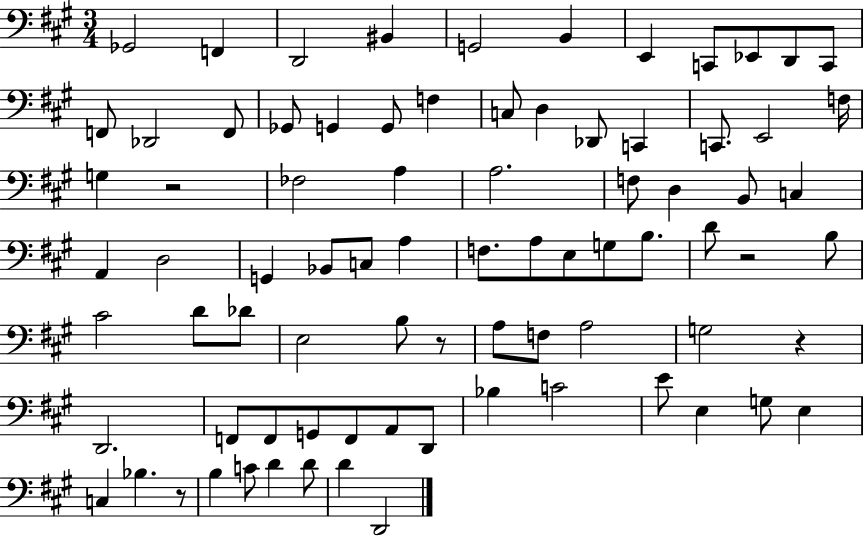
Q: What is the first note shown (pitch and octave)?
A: Gb2